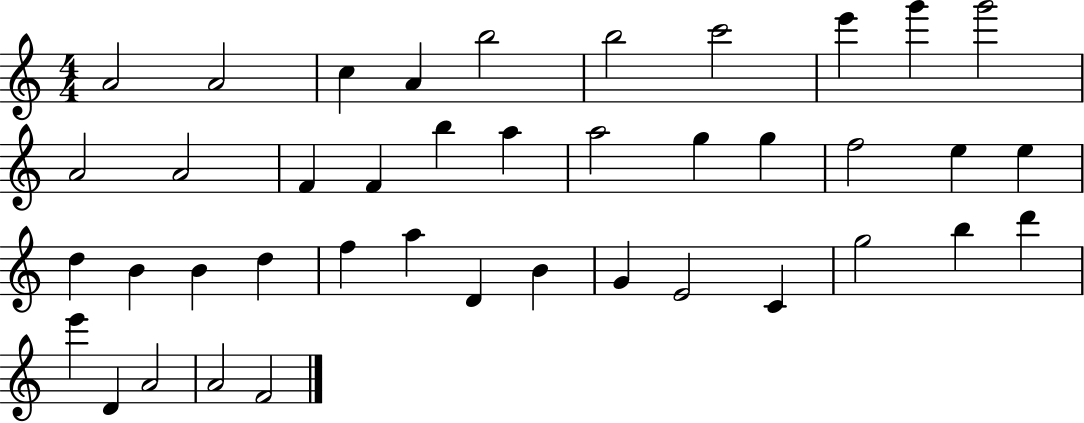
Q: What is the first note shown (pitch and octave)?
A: A4